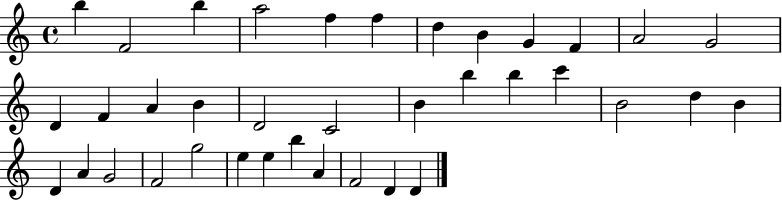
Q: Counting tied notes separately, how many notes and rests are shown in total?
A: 37